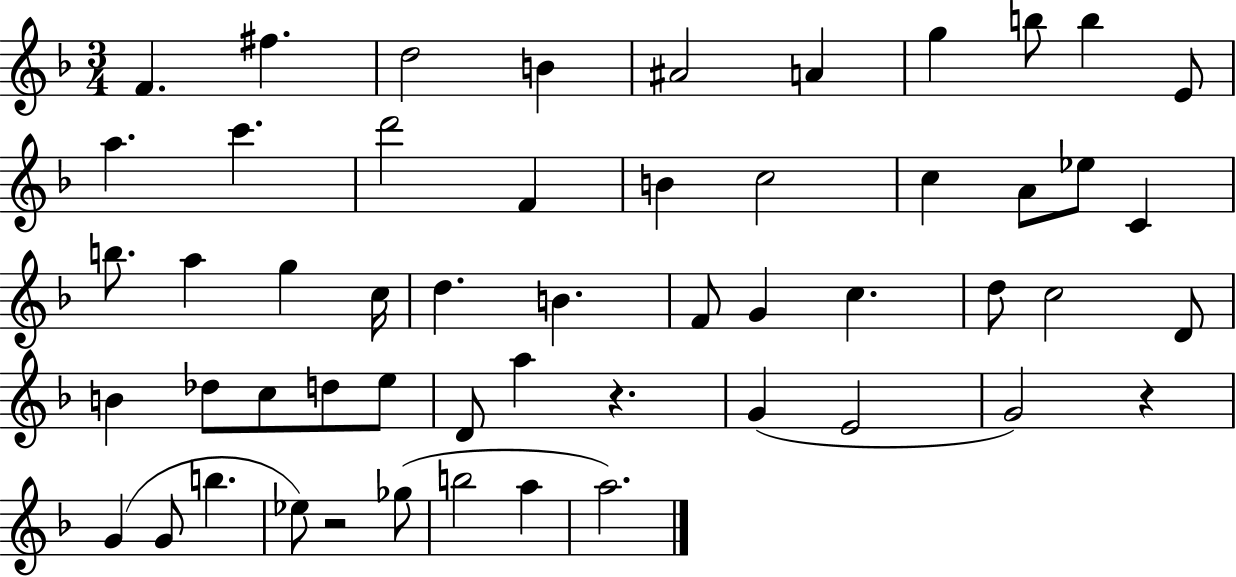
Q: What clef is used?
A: treble